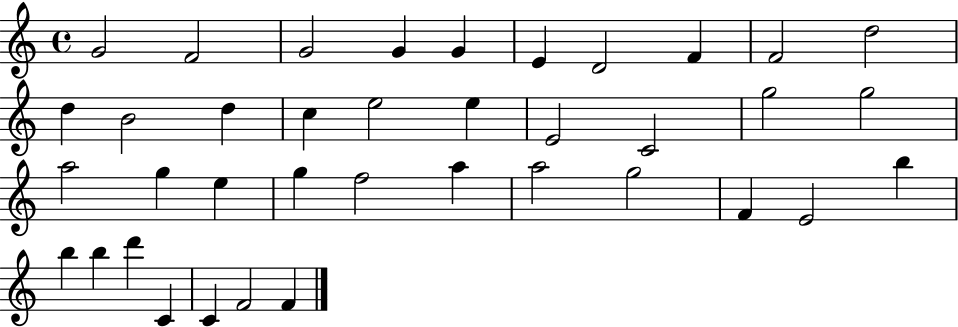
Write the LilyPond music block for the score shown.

{
  \clef treble
  \time 4/4
  \defaultTimeSignature
  \key c \major
  g'2 f'2 | g'2 g'4 g'4 | e'4 d'2 f'4 | f'2 d''2 | \break d''4 b'2 d''4 | c''4 e''2 e''4 | e'2 c'2 | g''2 g''2 | \break a''2 g''4 e''4 | g''4 f''2 a''4 | a''2 g''2 | f'4 e'2 b''4 | \break b''4 b''4 d'''4 c'4 | c'4 f'2 f'4 | \bar "|."
}